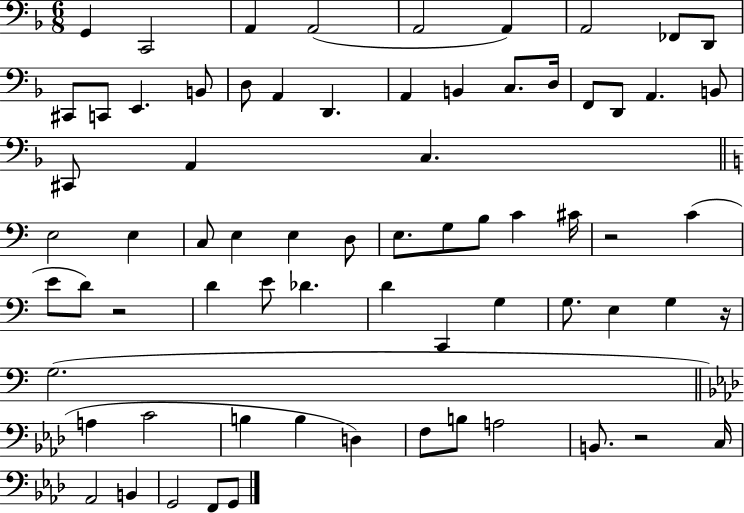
{
  \clef bass
  \numericTimeSignature
  \time 6/8
  \key f \major
  g,4 c,2 | a,4 a,2( | a,2 a,4) | a,2 fes,8 d,8 | \break cis,8 c,8 e,4. b,8 | d8 a,4 d,4. | a,4 b,4 c8. d16 | f,8 d,8 a,4. b,8 | \break cis,8 a,4 c4. | \bar "||" \break \key a \minor e2 e4 | c8 e4 e4 d8 | e8. g8 b8 c'4 cis'16 | r2 c'4( | \break e'8 d'8) r2 | d'4 e'8 des'4. | d'4 c,4 g4 | g8. e4 g4 r16 | \break g2.( | \bar "||" \break \key f \minor a4 c'2 | b4 b4 d4) | f8 b8 a2 | b,8. r2 c16 | \break aes,2 b,4 | g,2 f,8 g,8 | \bar "|."
}